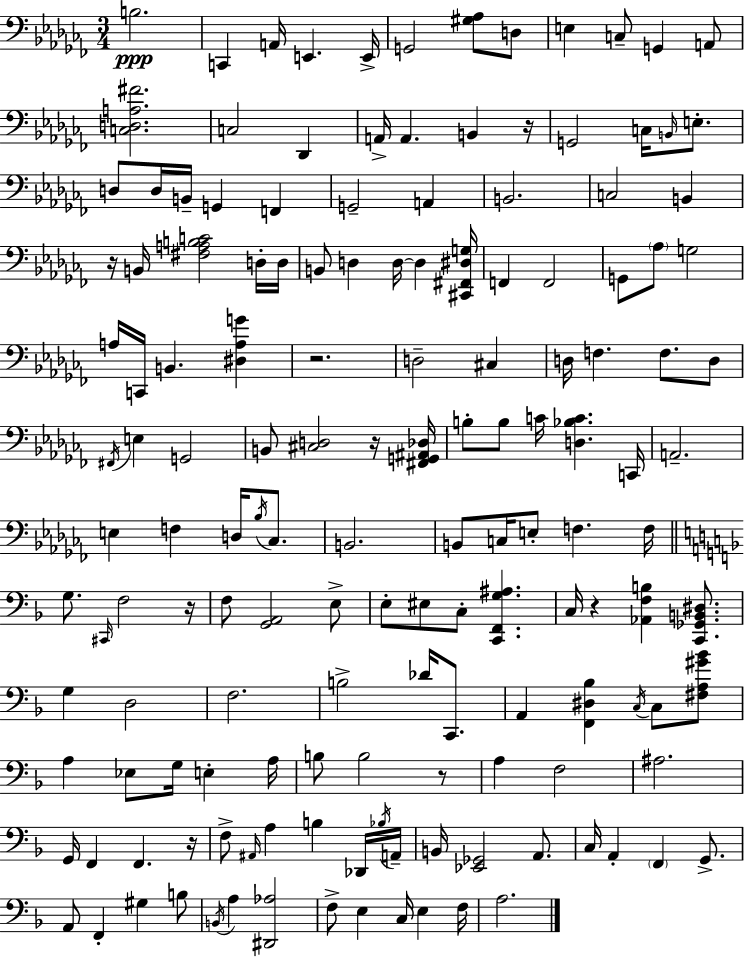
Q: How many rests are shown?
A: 8